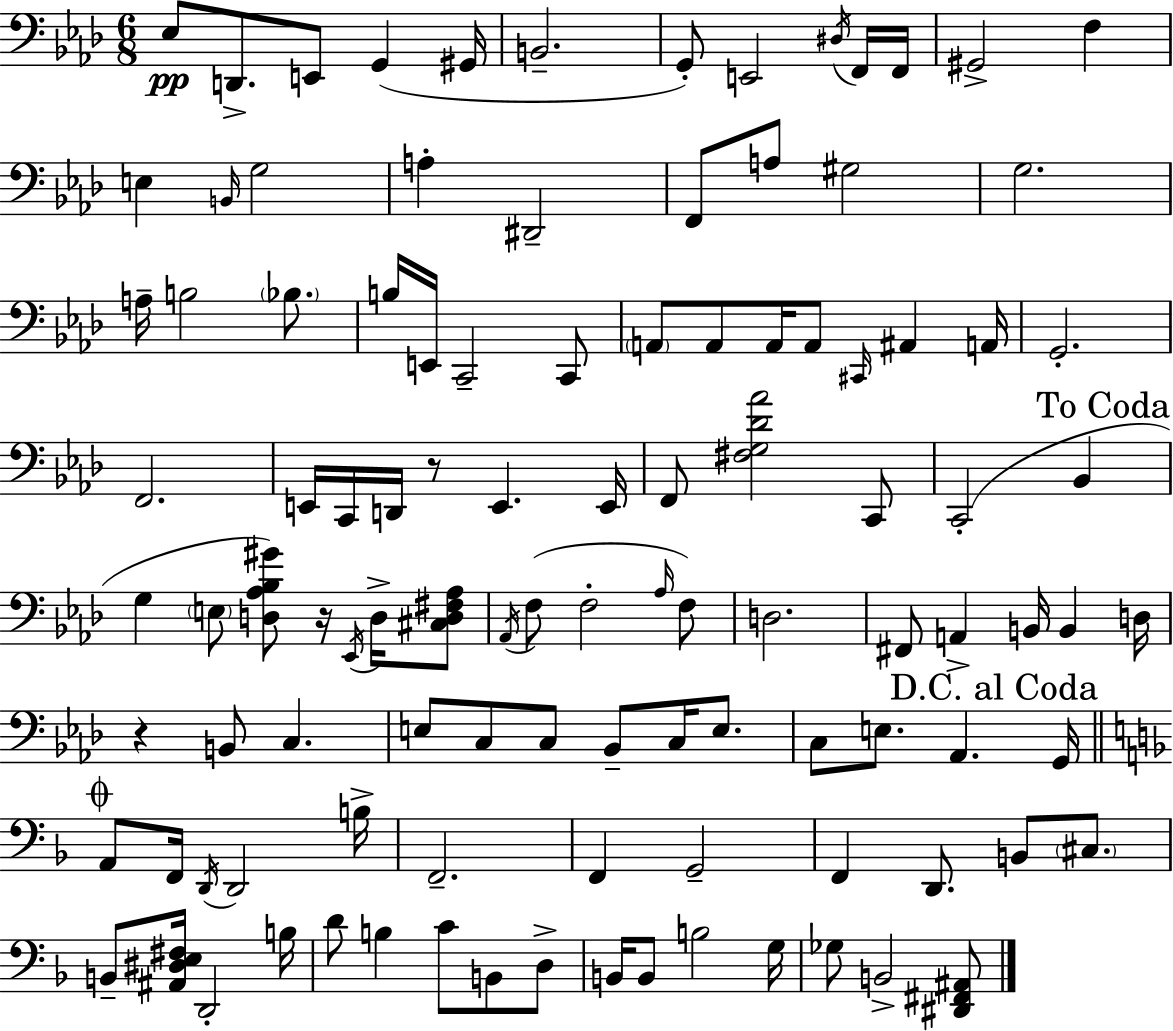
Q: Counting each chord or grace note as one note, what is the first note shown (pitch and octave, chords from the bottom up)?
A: Eb3